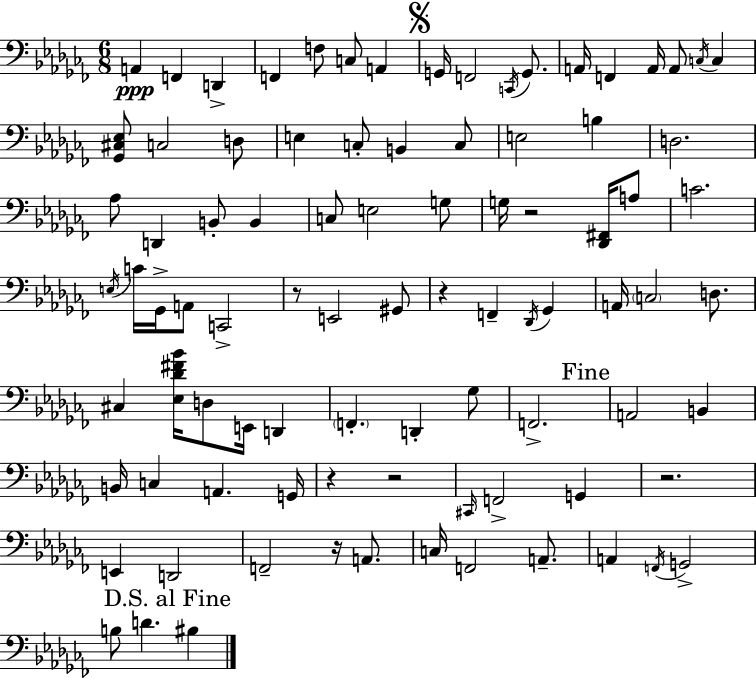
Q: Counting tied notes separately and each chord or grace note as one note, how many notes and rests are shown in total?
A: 89